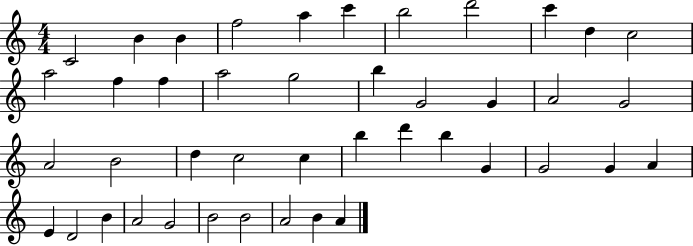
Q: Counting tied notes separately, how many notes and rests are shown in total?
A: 43